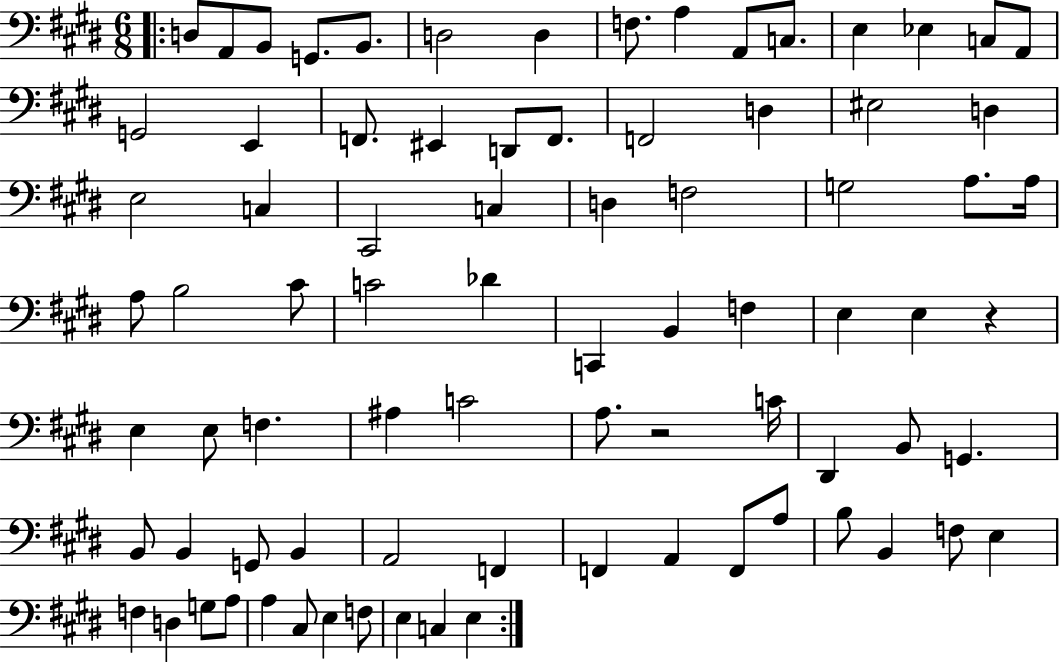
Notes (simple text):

D3/e A2/e B2/e G2/e. B2/e. D3/h D3/q F3/e. A3/q A2/e C3/e. E3/q Eb3/q C3/e A2/e G2/h E2/q F2/e. E#2/q D2/e F2/e. F2/h D3/q E#3/h D3/q E3/h C3/q C#2/h C3/q D3/q F3/h G3/h A3/e. A3/s A3/e B3/h C#4/e C4/h Db4/q C2/q B2/q F3/q E3/q E3/q R/q E3/q E3/e F3/q. A#3/q C4/h A3/e. R/h C4/s D#2/q B2/e G2/q. B2/e B2/q G2/e B2/q A2/h F2/q F2/q A2/q F2/e A3/e B3/e B2/q F3/e E3/q F3/q D3/q G3/e A3/e A3/q C#3/e E3/q F3/e E3/q C3/q E3/q